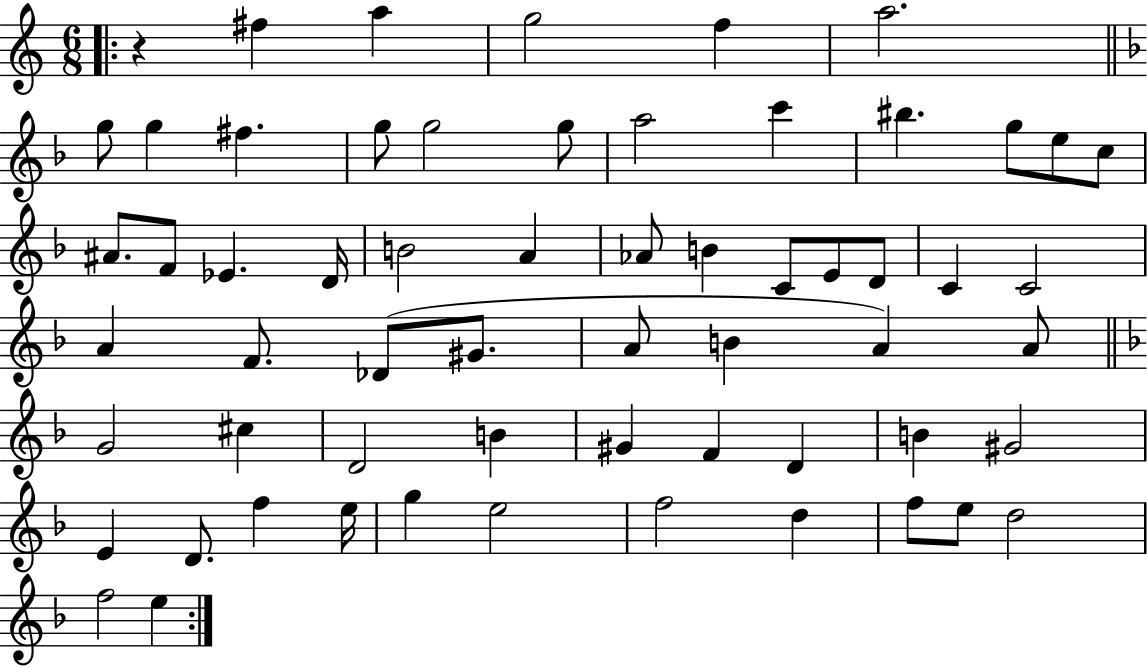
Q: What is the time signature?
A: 6/8